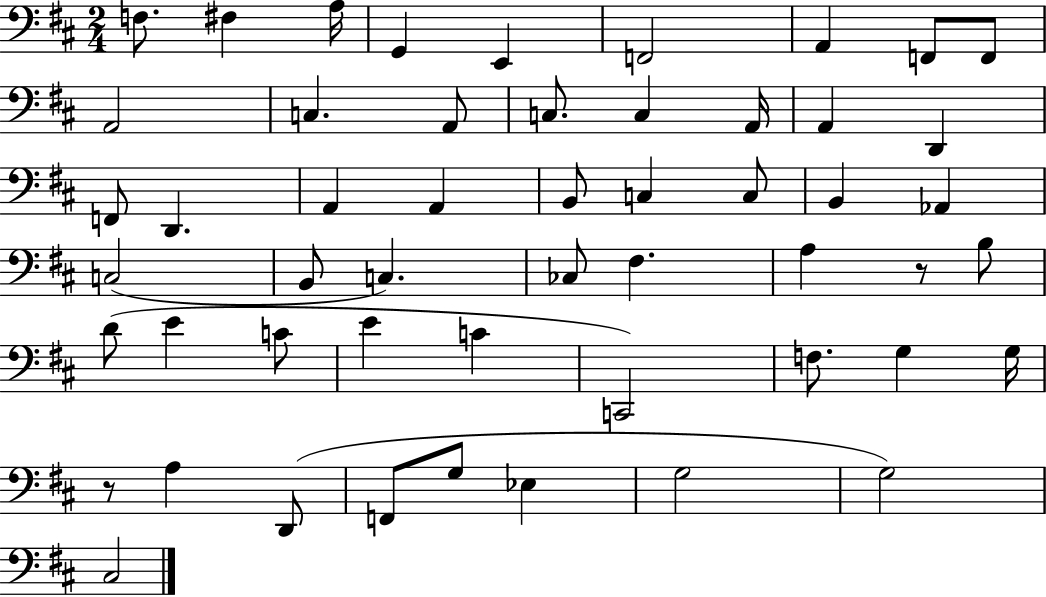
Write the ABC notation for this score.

X:1
T:
M:2/4
L:1/8
K:D clef=bass
=F,3/2 ^F,2 A,/2 | G,,2 E,,2 | =F,,4 | A,,2 =F,, =F,, |
A,,4 | =C,3 A,, | =C,3/2 =C,2 A,,/2 | A,,2 D,,2 |
=F,, D,,3 | A,,2 A,,2 | B,, =C,2 =C, | B,,2 _A,,2 |
(=C,4 | B,, =C,3) | _C, F,3 | A,2 z B, |
(D E2 =C | E2 =C2 | =C,,4) | =F,3/2 G,2 G,/2 |
z A,2 (D,, | =F,, G, _E,2 | G,4 | G,4) |
C,4 |]